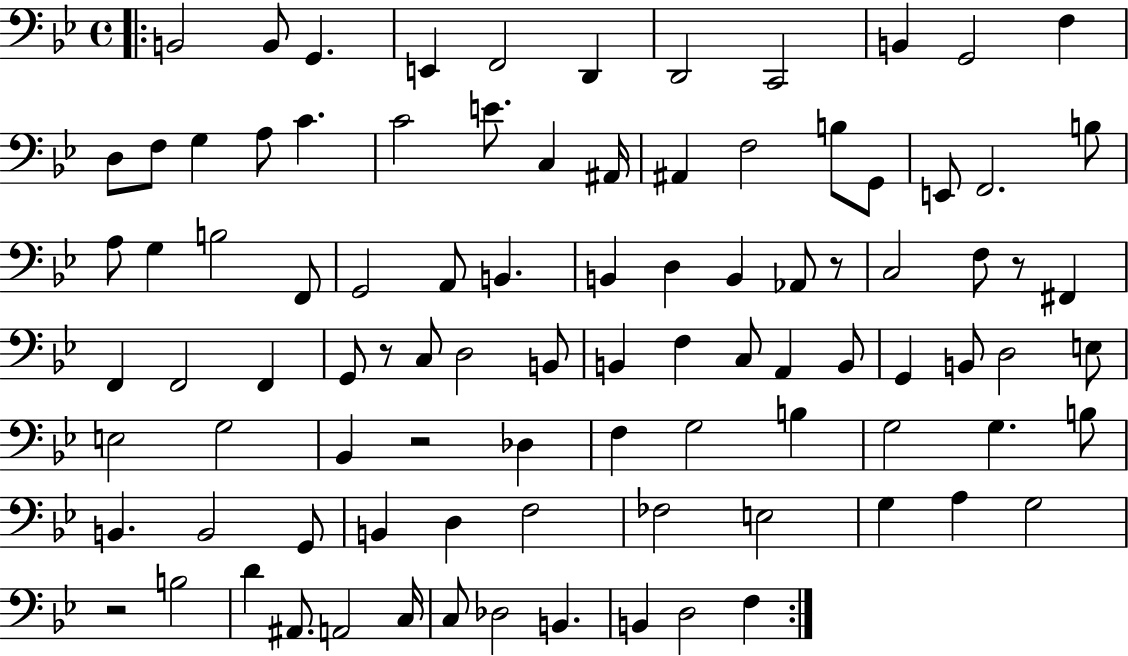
B2/h B2/e G2/q. E2/q F2/h D2/q D2/h C2/h B2/q G2/h F3/q D3/e F3/e G3/q A3/e C4/q. C4/h E4/e. C3/q A#2/s A#2/q F3/h B3/e G2/e E2/e F2/h. B3/e A3/e G3/q B3/h F2/e G2/h A2/e B2/q. B2/q D3/q B2/q Ab2/e R/e C3/h F3/e R/e F#2/q F2/q F2/h F2/q G2/e R/e C3/e D3/h B2/e B2/q F3/q C3/e A2/q B2/e G2/q B2/e D3/h E3/e E3/h G3/h Bb2/q R/h Db3/q F3/q G3/h B3/q G3/h G3/q. B3/e B2/q. B2/h G2/e B2/q D3/q F3/h Fb3/h E3/h G3/q A3/q G3/h R/h B3/h D4/q A#2/e. A2/h C3/s C3/e Db3/h B2/q. B2/q D3/h F3/q